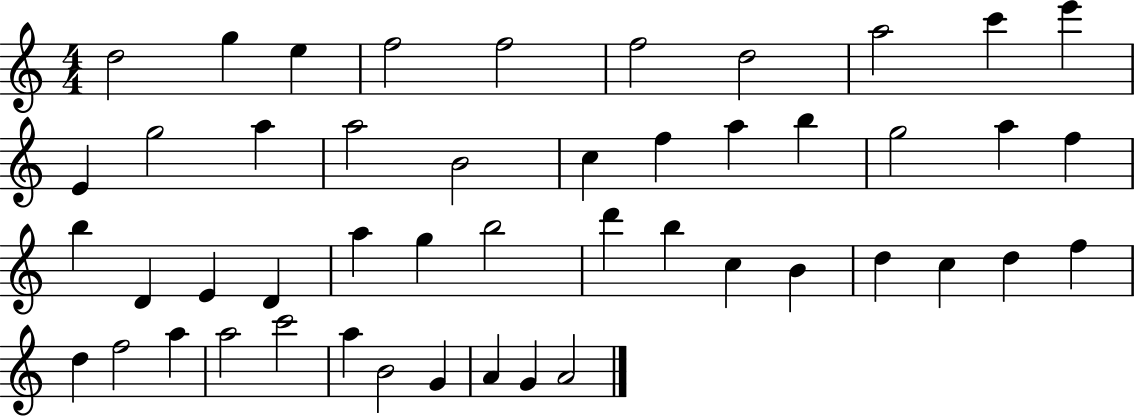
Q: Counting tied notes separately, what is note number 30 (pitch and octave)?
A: D6